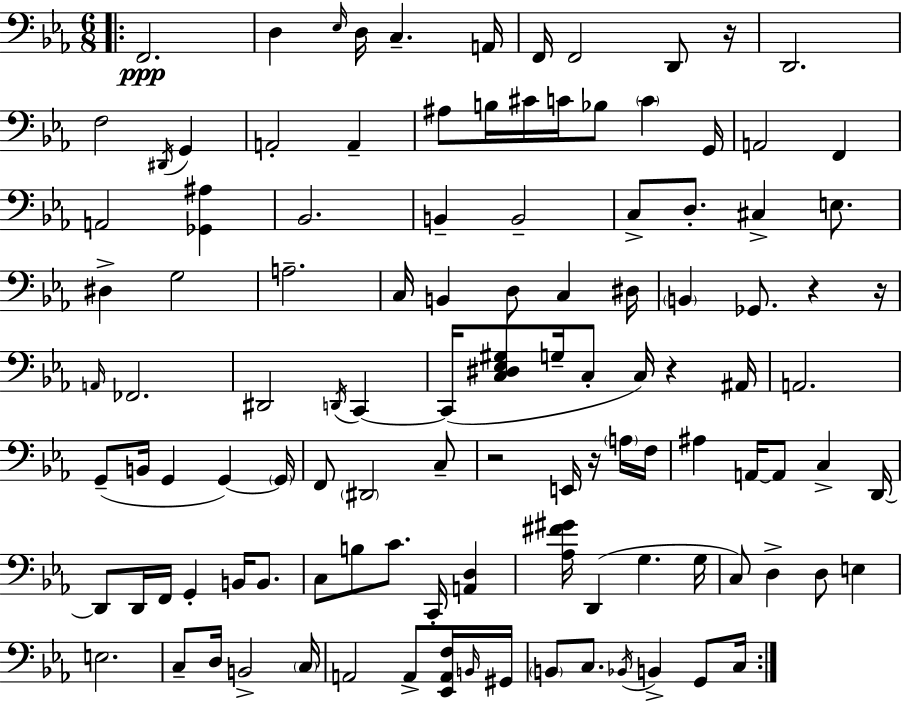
X:1
T:
M:6/8
L:1/8
K:Cm clef=bass
|: !ppp!F,,6 | D,2 {E,/2} D,/2 !tenuto!C,3 =A,,/2 | F,,/2 F,,4 D,, z/2 | D,,6 |
F,4 {/^D,,/2} G,,2 | .=A,,4 !tenuto!=A,,2 | ^A, =B,/2 ^C/2 =C/2 _B, =C2 G,,/2 | =A,,4 F,,2 |
=A,,4 [_G,,^A,]2 | B,,6 | !tenuto!=B,,2 !tenuto!=B,,4 | !accent!C, .D,3/2 !accent!^C,2 =E,3/2 |
!accent!^D,2 G,4 | !tenuto!=A,6 | C,/2 =B,,2 D, C,2 ^D,/2 | =B,,2 _G,,3/2 z2 z/2 |
{=A,,/2} _F,,6 | ^D,,4 {/=D,,/2} C,,2- | (C,,/2 [C,^D,E,^G,] !tenuto!=G,/2 .C, C,/2) z2 ^A,,/2 | =A,,6 |
(!tenuto!G,, =B,,/2 G,,2 G,,2-) G,,/2 | F,, ^D,,4 !tenuto!C, | z4 =E,,/2 z/2 =A,/2 F,/2 | ^A,2 =A,,/2- =A,, !accent!C,2 D,,/2- |
D,, D,,/2 F,,/2 .G,,2 =B,,/2 =B,,3/2 | C, =B, C3/2 .C,,/2 [=A,,D,]2 | [A,^F^G]/2 (D,,2 =G,3 =G,/2 | C,) !accent!D,2 D, =E,2 |
=E,6 | !tenuto!C, D,/2 !accent!=B,,4 C,/2 | =A,,4 !accent!=A,, [E,,=A,,F,]/2 {=B,,/2} ^G,,/2 | =B,, C,3/2 {/_B,,/2} !accent!=B,,2 G,, C,/2 :|